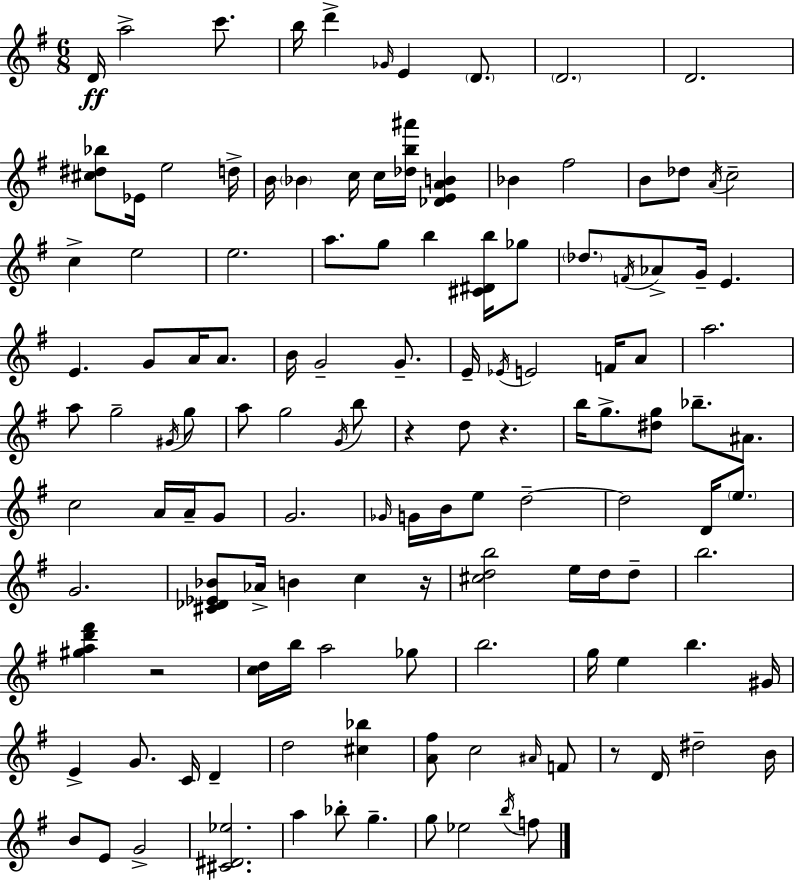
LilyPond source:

{
  \clef treble
  \numericTimeSignature
  \time 6/8
  \key g \major
  d'16\ff a''2-> c'''8. | b''16 d'''4-> \grace { ges'16 } e'4 \parenthesize d'8. | \parenthesize d'2. | d'2. | \break <cis'' dis'' bes''>8 ees'16 e''2 d''16-> | b'16 \parenthesize bes'4 c''16 c''16 <des'' b'' ais'''>16 <des' e' a' b'>4 | bes'4 fis''2 | b'8 des''8 \acciaccatura { a'16 } c''2-- | \break c''4-> e''2 | e''2. | a''8. g''8 b''4 <cis' dis' b''>16 ges''8 | \parenthesize des''8. \acciaccatura { f'16 } aes'8-> g'16-- e'4. | \break e'4. g'8 a'16 a'8. | b'16 g'2-- g'8.-- | e'16-- \acciaccatura { ees'16 } e'2 f'16 a'8 | a''2. | \break a''8 g''2-- \acciaccatura { gis'16 } g''8 | a''8 g''2 \acciaccatura { g'16 } b''8 | r4 d''8 r4. | b''16 g''8.-> <dis'' g''>8 bes''8.-- ais'8. | \break c''2 a'16 a'16-- g'8 | g'2. | \grace { ges'16 } g'16 b'16 e''8 d''2--~ | d''2 d'16 \parenthesize e''8. | \break g'2. | <cis' des' ees' bes'>8 aes'16-> b'4 c''4 r16 | <cis'' d'' b''>2 e''16 d''16 d''8-- | b''2. | \break <gis'' a'' d''' fis'''>4 r2 | <c'' d''>16 b''16 a''2 ges''8 | b''2. | g''16 e''4 b''4. gis'16 | \break e'4-> g'8. c'16 d'4-- | d''2 <cis'' bes''>4 | <a' fis''>8 c''2 \grace { ais'16 } f'8 | r8 d'16 dis''2-- b'16 | \break b'8 e'8 g'2-> | <cis' dis' ees''>2. | a''4 bes''8-. g''4.-- | g''8 ees''2 \acciaccatura { b''16 } f''8 | \break \bar "|."
}